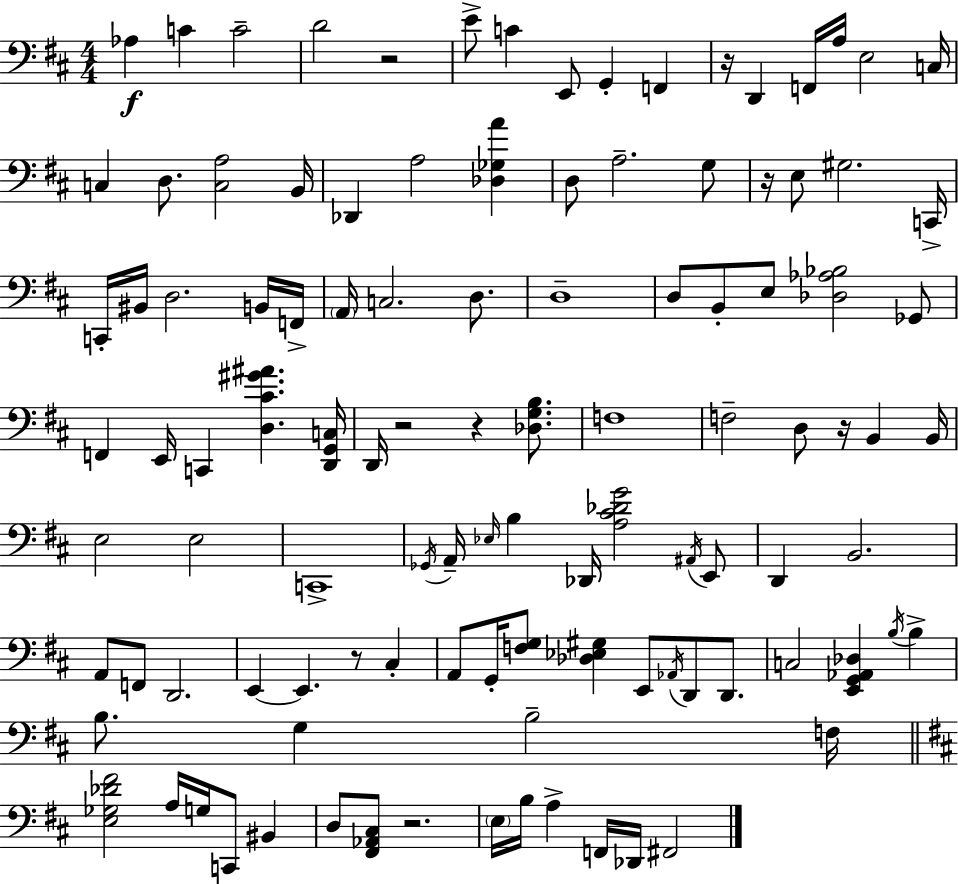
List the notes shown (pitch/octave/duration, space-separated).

Ab3/q C4/q C4/h D4/h R/h E4/e C4/q E2/e G2/q F2/q R/s D2/q F2/s A3/s E3/h C3/s C3/q D3/e. [C3,A3]/h B2/s Db2/q A3/h [Db3,Gb3,A4]/q D3/e A3/h. G3/e R/s E3/e G#3/h. C2/s C2/s B#2/s D3/h. B2/s F2/s A2/s C3/h. D3/e. D3/w D3/e B2/e E3/e [Db3,Ab3,Bb3]/h Gb2/e F2/q E2/s C2/q [D3,C#4,G#4,A#4]/q. [D2,G2,C3]/s D2/s R/h R/q [Db3,G3,B3]/e. F3/w F3/h D3/e R/s B2/q B2/s E3/h E3/h C2/w {Gb2/s} A2/s {Eb3/s} B3/q Db2/s [A3,C#4,Db4,G4]/h {A#2/s} E2/e D2/q B2/h. A2/e F2/e D2/h. E2/q E2/q. R/e C#3/q A2/e G2/s [F3,G3]/e [Db3,Eb3,G#3]/q E2/e {Ab2/s} D2/e D2/e. C3/h [E2,G2,Ab2,Db3]/q {B3/s} B3/q B3/e. G3/q B3/h F3/s [E3,Gb3,Db4,F#4]/h A3/s G3/s C2/e B#2/q D3/e [F#2,Ab2,C#3]/e R/h. E3/s B3/s A3/q F2/s Db2/s F#2/h